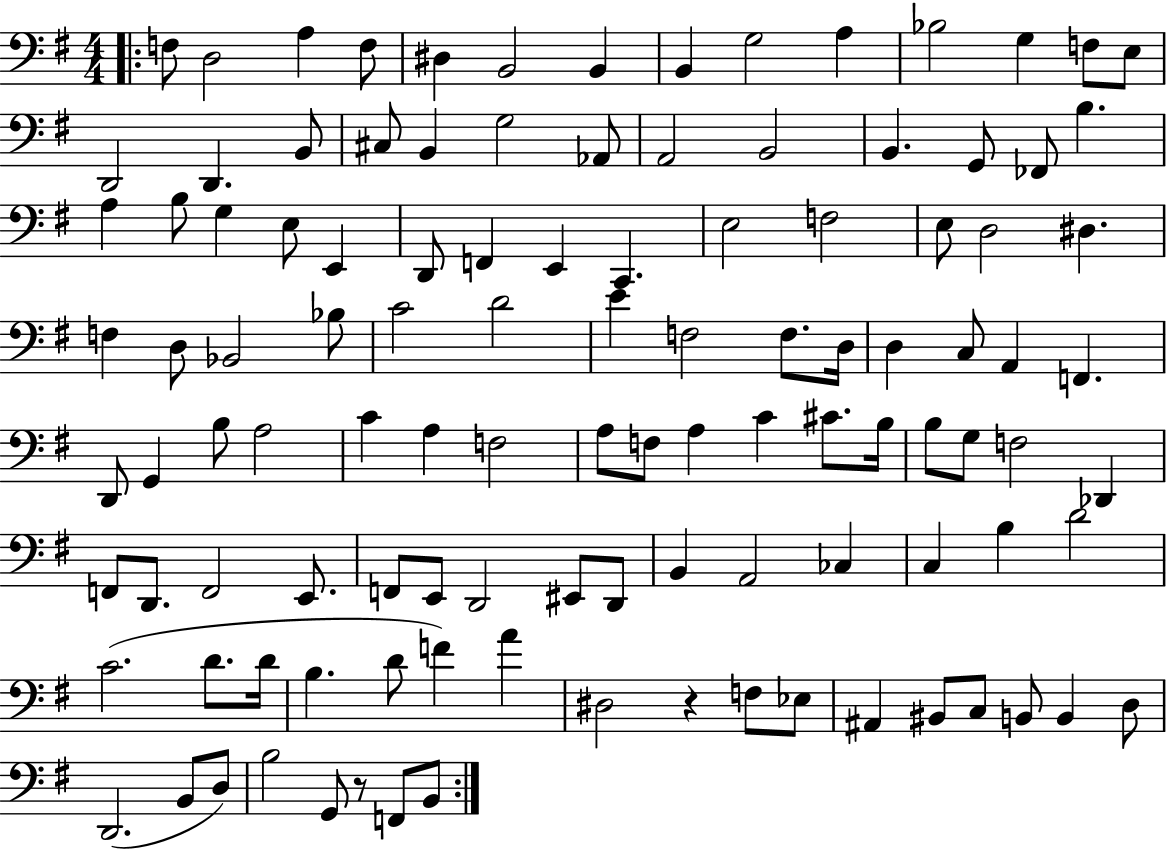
X:1
T:
M:4/4
L:1/8
K:G clef=bass
|: =F, D,4 A,2 =F, | ^D,2 B,,4 B,,2 | B,,2 G,4 A,2 | _B,4 G,2 =F, E, |
D,,4 D,,3 B,, | ^C, B,,2 G,4 _A,, | A,,4 B,,4 | B,,3 G,, _F,, B,3 |
A,2 B, G,2 E, E,,2 | D,, =F,,2 E,,2 C,,3 | E,4 =F,4 | E, D,4 ^D,3 |
=F,2 D, _B,,4 _B, | C4 D4 | E2 =F,4 =F,3/2 D,/2 | D,2 C, A,,2 =F,,3 |
D,, G,,2 B, A,4 | C2 A,2 =F,4 | A, =F, A,2 C2 ^C3/2 B,/2 | B, G, =F,4 _D,,2 |
=F,, D,,3/2 =F,,4 E,,3/2 | =F,, E,, D,,4 ^E,, D,, | B,,2 A,,4 _C,2 | C,2 B,2 D4 |
(C6 D3/2 D/2 | B,3 D =F2) A2 | ^D,4 z2 =F, _E, | ^A,,2 ^B,, C, =B,, =B,,2 D, |
(D,,6 B,, D,) | B,4 G,, z =F,, B,, :|